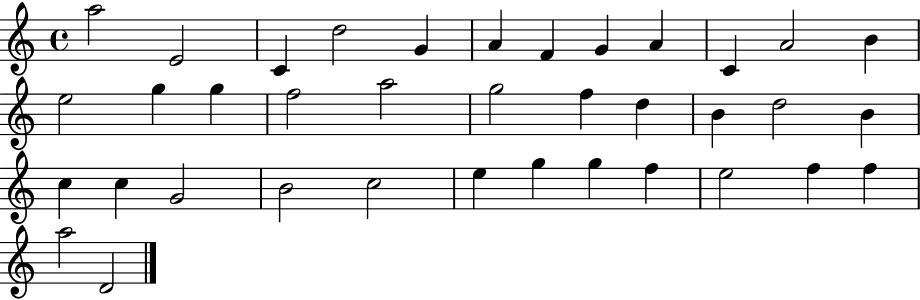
{
  \clef treble
  \time 4/4
  \defaultTimeSignature
  \key c \major
  a''2 e'2 | c'4 d''2 g'4 | a'4 f'4 g'4 a'4 | c'4 a'2 b'4 | \break e''2 g''4 g''4 | f''2 a''2 | g''2 f''4 d''4 | b'4 d''2 b'4 | \break c''4 c''4 g'2 | b'2 c''2 | e''4 g''4 g''4 f''4 | e''2 f''4 f''4 | \break a''2 d'2 | \bar "|."
}